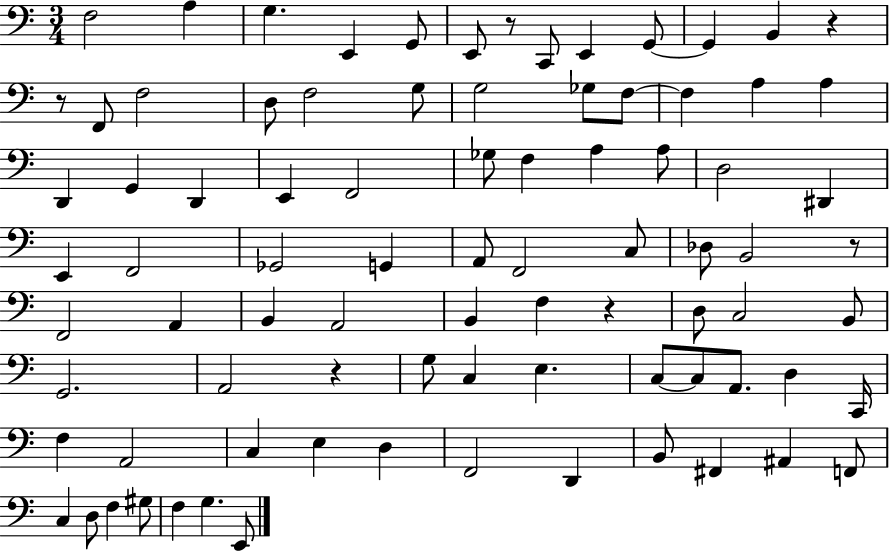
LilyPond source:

{
  \clef bass
  \numericTimeSignature
  \time 3/4
  \key c \major
  f2 a4 | g4. e,4 g,8 | e,8 r8 c,8 e,4 g,8~ | g,4 b,4 r4 | \break r8 f,8 f2 | d8 f2 g8 | g2 ges8 f8~ | f4 a4 a4 | \break d,4 g,4 d,4 | e,4 f,2 | ges8 f4 a4 a8 | d2 dis,4 | \break e,4 f,2 | ges,2 g,4 | a,8 f,2 c8 | des8 b,2 r8 | \break f,2 a,4 | b,4 a,2 | b,4 f4 r4 | d8 c2 b,8 | \break g,2. | a,2 r4 | g8 c4 e4. | c8~ c8 a,8. d4 c,16 | \break f4 a,2 | c4 e4 d4 | f,2 d,4 | b,8 fis,4 ais,4 f,8 | \break c4 d8 f4 gis8 | f4 g4. e,8 | \bar "|."
}